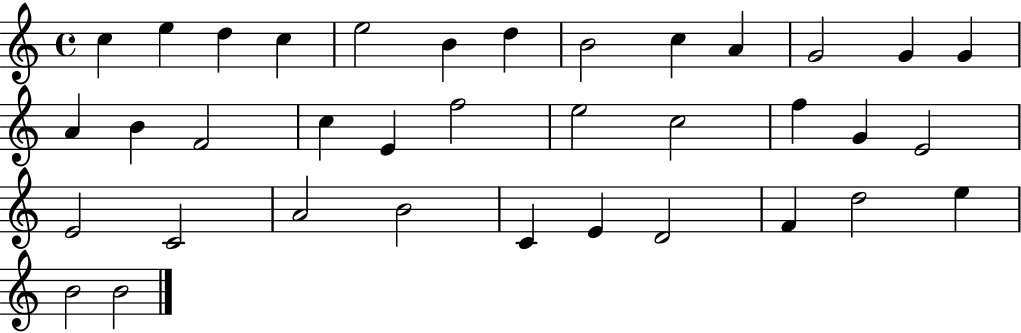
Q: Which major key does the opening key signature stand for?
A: C major